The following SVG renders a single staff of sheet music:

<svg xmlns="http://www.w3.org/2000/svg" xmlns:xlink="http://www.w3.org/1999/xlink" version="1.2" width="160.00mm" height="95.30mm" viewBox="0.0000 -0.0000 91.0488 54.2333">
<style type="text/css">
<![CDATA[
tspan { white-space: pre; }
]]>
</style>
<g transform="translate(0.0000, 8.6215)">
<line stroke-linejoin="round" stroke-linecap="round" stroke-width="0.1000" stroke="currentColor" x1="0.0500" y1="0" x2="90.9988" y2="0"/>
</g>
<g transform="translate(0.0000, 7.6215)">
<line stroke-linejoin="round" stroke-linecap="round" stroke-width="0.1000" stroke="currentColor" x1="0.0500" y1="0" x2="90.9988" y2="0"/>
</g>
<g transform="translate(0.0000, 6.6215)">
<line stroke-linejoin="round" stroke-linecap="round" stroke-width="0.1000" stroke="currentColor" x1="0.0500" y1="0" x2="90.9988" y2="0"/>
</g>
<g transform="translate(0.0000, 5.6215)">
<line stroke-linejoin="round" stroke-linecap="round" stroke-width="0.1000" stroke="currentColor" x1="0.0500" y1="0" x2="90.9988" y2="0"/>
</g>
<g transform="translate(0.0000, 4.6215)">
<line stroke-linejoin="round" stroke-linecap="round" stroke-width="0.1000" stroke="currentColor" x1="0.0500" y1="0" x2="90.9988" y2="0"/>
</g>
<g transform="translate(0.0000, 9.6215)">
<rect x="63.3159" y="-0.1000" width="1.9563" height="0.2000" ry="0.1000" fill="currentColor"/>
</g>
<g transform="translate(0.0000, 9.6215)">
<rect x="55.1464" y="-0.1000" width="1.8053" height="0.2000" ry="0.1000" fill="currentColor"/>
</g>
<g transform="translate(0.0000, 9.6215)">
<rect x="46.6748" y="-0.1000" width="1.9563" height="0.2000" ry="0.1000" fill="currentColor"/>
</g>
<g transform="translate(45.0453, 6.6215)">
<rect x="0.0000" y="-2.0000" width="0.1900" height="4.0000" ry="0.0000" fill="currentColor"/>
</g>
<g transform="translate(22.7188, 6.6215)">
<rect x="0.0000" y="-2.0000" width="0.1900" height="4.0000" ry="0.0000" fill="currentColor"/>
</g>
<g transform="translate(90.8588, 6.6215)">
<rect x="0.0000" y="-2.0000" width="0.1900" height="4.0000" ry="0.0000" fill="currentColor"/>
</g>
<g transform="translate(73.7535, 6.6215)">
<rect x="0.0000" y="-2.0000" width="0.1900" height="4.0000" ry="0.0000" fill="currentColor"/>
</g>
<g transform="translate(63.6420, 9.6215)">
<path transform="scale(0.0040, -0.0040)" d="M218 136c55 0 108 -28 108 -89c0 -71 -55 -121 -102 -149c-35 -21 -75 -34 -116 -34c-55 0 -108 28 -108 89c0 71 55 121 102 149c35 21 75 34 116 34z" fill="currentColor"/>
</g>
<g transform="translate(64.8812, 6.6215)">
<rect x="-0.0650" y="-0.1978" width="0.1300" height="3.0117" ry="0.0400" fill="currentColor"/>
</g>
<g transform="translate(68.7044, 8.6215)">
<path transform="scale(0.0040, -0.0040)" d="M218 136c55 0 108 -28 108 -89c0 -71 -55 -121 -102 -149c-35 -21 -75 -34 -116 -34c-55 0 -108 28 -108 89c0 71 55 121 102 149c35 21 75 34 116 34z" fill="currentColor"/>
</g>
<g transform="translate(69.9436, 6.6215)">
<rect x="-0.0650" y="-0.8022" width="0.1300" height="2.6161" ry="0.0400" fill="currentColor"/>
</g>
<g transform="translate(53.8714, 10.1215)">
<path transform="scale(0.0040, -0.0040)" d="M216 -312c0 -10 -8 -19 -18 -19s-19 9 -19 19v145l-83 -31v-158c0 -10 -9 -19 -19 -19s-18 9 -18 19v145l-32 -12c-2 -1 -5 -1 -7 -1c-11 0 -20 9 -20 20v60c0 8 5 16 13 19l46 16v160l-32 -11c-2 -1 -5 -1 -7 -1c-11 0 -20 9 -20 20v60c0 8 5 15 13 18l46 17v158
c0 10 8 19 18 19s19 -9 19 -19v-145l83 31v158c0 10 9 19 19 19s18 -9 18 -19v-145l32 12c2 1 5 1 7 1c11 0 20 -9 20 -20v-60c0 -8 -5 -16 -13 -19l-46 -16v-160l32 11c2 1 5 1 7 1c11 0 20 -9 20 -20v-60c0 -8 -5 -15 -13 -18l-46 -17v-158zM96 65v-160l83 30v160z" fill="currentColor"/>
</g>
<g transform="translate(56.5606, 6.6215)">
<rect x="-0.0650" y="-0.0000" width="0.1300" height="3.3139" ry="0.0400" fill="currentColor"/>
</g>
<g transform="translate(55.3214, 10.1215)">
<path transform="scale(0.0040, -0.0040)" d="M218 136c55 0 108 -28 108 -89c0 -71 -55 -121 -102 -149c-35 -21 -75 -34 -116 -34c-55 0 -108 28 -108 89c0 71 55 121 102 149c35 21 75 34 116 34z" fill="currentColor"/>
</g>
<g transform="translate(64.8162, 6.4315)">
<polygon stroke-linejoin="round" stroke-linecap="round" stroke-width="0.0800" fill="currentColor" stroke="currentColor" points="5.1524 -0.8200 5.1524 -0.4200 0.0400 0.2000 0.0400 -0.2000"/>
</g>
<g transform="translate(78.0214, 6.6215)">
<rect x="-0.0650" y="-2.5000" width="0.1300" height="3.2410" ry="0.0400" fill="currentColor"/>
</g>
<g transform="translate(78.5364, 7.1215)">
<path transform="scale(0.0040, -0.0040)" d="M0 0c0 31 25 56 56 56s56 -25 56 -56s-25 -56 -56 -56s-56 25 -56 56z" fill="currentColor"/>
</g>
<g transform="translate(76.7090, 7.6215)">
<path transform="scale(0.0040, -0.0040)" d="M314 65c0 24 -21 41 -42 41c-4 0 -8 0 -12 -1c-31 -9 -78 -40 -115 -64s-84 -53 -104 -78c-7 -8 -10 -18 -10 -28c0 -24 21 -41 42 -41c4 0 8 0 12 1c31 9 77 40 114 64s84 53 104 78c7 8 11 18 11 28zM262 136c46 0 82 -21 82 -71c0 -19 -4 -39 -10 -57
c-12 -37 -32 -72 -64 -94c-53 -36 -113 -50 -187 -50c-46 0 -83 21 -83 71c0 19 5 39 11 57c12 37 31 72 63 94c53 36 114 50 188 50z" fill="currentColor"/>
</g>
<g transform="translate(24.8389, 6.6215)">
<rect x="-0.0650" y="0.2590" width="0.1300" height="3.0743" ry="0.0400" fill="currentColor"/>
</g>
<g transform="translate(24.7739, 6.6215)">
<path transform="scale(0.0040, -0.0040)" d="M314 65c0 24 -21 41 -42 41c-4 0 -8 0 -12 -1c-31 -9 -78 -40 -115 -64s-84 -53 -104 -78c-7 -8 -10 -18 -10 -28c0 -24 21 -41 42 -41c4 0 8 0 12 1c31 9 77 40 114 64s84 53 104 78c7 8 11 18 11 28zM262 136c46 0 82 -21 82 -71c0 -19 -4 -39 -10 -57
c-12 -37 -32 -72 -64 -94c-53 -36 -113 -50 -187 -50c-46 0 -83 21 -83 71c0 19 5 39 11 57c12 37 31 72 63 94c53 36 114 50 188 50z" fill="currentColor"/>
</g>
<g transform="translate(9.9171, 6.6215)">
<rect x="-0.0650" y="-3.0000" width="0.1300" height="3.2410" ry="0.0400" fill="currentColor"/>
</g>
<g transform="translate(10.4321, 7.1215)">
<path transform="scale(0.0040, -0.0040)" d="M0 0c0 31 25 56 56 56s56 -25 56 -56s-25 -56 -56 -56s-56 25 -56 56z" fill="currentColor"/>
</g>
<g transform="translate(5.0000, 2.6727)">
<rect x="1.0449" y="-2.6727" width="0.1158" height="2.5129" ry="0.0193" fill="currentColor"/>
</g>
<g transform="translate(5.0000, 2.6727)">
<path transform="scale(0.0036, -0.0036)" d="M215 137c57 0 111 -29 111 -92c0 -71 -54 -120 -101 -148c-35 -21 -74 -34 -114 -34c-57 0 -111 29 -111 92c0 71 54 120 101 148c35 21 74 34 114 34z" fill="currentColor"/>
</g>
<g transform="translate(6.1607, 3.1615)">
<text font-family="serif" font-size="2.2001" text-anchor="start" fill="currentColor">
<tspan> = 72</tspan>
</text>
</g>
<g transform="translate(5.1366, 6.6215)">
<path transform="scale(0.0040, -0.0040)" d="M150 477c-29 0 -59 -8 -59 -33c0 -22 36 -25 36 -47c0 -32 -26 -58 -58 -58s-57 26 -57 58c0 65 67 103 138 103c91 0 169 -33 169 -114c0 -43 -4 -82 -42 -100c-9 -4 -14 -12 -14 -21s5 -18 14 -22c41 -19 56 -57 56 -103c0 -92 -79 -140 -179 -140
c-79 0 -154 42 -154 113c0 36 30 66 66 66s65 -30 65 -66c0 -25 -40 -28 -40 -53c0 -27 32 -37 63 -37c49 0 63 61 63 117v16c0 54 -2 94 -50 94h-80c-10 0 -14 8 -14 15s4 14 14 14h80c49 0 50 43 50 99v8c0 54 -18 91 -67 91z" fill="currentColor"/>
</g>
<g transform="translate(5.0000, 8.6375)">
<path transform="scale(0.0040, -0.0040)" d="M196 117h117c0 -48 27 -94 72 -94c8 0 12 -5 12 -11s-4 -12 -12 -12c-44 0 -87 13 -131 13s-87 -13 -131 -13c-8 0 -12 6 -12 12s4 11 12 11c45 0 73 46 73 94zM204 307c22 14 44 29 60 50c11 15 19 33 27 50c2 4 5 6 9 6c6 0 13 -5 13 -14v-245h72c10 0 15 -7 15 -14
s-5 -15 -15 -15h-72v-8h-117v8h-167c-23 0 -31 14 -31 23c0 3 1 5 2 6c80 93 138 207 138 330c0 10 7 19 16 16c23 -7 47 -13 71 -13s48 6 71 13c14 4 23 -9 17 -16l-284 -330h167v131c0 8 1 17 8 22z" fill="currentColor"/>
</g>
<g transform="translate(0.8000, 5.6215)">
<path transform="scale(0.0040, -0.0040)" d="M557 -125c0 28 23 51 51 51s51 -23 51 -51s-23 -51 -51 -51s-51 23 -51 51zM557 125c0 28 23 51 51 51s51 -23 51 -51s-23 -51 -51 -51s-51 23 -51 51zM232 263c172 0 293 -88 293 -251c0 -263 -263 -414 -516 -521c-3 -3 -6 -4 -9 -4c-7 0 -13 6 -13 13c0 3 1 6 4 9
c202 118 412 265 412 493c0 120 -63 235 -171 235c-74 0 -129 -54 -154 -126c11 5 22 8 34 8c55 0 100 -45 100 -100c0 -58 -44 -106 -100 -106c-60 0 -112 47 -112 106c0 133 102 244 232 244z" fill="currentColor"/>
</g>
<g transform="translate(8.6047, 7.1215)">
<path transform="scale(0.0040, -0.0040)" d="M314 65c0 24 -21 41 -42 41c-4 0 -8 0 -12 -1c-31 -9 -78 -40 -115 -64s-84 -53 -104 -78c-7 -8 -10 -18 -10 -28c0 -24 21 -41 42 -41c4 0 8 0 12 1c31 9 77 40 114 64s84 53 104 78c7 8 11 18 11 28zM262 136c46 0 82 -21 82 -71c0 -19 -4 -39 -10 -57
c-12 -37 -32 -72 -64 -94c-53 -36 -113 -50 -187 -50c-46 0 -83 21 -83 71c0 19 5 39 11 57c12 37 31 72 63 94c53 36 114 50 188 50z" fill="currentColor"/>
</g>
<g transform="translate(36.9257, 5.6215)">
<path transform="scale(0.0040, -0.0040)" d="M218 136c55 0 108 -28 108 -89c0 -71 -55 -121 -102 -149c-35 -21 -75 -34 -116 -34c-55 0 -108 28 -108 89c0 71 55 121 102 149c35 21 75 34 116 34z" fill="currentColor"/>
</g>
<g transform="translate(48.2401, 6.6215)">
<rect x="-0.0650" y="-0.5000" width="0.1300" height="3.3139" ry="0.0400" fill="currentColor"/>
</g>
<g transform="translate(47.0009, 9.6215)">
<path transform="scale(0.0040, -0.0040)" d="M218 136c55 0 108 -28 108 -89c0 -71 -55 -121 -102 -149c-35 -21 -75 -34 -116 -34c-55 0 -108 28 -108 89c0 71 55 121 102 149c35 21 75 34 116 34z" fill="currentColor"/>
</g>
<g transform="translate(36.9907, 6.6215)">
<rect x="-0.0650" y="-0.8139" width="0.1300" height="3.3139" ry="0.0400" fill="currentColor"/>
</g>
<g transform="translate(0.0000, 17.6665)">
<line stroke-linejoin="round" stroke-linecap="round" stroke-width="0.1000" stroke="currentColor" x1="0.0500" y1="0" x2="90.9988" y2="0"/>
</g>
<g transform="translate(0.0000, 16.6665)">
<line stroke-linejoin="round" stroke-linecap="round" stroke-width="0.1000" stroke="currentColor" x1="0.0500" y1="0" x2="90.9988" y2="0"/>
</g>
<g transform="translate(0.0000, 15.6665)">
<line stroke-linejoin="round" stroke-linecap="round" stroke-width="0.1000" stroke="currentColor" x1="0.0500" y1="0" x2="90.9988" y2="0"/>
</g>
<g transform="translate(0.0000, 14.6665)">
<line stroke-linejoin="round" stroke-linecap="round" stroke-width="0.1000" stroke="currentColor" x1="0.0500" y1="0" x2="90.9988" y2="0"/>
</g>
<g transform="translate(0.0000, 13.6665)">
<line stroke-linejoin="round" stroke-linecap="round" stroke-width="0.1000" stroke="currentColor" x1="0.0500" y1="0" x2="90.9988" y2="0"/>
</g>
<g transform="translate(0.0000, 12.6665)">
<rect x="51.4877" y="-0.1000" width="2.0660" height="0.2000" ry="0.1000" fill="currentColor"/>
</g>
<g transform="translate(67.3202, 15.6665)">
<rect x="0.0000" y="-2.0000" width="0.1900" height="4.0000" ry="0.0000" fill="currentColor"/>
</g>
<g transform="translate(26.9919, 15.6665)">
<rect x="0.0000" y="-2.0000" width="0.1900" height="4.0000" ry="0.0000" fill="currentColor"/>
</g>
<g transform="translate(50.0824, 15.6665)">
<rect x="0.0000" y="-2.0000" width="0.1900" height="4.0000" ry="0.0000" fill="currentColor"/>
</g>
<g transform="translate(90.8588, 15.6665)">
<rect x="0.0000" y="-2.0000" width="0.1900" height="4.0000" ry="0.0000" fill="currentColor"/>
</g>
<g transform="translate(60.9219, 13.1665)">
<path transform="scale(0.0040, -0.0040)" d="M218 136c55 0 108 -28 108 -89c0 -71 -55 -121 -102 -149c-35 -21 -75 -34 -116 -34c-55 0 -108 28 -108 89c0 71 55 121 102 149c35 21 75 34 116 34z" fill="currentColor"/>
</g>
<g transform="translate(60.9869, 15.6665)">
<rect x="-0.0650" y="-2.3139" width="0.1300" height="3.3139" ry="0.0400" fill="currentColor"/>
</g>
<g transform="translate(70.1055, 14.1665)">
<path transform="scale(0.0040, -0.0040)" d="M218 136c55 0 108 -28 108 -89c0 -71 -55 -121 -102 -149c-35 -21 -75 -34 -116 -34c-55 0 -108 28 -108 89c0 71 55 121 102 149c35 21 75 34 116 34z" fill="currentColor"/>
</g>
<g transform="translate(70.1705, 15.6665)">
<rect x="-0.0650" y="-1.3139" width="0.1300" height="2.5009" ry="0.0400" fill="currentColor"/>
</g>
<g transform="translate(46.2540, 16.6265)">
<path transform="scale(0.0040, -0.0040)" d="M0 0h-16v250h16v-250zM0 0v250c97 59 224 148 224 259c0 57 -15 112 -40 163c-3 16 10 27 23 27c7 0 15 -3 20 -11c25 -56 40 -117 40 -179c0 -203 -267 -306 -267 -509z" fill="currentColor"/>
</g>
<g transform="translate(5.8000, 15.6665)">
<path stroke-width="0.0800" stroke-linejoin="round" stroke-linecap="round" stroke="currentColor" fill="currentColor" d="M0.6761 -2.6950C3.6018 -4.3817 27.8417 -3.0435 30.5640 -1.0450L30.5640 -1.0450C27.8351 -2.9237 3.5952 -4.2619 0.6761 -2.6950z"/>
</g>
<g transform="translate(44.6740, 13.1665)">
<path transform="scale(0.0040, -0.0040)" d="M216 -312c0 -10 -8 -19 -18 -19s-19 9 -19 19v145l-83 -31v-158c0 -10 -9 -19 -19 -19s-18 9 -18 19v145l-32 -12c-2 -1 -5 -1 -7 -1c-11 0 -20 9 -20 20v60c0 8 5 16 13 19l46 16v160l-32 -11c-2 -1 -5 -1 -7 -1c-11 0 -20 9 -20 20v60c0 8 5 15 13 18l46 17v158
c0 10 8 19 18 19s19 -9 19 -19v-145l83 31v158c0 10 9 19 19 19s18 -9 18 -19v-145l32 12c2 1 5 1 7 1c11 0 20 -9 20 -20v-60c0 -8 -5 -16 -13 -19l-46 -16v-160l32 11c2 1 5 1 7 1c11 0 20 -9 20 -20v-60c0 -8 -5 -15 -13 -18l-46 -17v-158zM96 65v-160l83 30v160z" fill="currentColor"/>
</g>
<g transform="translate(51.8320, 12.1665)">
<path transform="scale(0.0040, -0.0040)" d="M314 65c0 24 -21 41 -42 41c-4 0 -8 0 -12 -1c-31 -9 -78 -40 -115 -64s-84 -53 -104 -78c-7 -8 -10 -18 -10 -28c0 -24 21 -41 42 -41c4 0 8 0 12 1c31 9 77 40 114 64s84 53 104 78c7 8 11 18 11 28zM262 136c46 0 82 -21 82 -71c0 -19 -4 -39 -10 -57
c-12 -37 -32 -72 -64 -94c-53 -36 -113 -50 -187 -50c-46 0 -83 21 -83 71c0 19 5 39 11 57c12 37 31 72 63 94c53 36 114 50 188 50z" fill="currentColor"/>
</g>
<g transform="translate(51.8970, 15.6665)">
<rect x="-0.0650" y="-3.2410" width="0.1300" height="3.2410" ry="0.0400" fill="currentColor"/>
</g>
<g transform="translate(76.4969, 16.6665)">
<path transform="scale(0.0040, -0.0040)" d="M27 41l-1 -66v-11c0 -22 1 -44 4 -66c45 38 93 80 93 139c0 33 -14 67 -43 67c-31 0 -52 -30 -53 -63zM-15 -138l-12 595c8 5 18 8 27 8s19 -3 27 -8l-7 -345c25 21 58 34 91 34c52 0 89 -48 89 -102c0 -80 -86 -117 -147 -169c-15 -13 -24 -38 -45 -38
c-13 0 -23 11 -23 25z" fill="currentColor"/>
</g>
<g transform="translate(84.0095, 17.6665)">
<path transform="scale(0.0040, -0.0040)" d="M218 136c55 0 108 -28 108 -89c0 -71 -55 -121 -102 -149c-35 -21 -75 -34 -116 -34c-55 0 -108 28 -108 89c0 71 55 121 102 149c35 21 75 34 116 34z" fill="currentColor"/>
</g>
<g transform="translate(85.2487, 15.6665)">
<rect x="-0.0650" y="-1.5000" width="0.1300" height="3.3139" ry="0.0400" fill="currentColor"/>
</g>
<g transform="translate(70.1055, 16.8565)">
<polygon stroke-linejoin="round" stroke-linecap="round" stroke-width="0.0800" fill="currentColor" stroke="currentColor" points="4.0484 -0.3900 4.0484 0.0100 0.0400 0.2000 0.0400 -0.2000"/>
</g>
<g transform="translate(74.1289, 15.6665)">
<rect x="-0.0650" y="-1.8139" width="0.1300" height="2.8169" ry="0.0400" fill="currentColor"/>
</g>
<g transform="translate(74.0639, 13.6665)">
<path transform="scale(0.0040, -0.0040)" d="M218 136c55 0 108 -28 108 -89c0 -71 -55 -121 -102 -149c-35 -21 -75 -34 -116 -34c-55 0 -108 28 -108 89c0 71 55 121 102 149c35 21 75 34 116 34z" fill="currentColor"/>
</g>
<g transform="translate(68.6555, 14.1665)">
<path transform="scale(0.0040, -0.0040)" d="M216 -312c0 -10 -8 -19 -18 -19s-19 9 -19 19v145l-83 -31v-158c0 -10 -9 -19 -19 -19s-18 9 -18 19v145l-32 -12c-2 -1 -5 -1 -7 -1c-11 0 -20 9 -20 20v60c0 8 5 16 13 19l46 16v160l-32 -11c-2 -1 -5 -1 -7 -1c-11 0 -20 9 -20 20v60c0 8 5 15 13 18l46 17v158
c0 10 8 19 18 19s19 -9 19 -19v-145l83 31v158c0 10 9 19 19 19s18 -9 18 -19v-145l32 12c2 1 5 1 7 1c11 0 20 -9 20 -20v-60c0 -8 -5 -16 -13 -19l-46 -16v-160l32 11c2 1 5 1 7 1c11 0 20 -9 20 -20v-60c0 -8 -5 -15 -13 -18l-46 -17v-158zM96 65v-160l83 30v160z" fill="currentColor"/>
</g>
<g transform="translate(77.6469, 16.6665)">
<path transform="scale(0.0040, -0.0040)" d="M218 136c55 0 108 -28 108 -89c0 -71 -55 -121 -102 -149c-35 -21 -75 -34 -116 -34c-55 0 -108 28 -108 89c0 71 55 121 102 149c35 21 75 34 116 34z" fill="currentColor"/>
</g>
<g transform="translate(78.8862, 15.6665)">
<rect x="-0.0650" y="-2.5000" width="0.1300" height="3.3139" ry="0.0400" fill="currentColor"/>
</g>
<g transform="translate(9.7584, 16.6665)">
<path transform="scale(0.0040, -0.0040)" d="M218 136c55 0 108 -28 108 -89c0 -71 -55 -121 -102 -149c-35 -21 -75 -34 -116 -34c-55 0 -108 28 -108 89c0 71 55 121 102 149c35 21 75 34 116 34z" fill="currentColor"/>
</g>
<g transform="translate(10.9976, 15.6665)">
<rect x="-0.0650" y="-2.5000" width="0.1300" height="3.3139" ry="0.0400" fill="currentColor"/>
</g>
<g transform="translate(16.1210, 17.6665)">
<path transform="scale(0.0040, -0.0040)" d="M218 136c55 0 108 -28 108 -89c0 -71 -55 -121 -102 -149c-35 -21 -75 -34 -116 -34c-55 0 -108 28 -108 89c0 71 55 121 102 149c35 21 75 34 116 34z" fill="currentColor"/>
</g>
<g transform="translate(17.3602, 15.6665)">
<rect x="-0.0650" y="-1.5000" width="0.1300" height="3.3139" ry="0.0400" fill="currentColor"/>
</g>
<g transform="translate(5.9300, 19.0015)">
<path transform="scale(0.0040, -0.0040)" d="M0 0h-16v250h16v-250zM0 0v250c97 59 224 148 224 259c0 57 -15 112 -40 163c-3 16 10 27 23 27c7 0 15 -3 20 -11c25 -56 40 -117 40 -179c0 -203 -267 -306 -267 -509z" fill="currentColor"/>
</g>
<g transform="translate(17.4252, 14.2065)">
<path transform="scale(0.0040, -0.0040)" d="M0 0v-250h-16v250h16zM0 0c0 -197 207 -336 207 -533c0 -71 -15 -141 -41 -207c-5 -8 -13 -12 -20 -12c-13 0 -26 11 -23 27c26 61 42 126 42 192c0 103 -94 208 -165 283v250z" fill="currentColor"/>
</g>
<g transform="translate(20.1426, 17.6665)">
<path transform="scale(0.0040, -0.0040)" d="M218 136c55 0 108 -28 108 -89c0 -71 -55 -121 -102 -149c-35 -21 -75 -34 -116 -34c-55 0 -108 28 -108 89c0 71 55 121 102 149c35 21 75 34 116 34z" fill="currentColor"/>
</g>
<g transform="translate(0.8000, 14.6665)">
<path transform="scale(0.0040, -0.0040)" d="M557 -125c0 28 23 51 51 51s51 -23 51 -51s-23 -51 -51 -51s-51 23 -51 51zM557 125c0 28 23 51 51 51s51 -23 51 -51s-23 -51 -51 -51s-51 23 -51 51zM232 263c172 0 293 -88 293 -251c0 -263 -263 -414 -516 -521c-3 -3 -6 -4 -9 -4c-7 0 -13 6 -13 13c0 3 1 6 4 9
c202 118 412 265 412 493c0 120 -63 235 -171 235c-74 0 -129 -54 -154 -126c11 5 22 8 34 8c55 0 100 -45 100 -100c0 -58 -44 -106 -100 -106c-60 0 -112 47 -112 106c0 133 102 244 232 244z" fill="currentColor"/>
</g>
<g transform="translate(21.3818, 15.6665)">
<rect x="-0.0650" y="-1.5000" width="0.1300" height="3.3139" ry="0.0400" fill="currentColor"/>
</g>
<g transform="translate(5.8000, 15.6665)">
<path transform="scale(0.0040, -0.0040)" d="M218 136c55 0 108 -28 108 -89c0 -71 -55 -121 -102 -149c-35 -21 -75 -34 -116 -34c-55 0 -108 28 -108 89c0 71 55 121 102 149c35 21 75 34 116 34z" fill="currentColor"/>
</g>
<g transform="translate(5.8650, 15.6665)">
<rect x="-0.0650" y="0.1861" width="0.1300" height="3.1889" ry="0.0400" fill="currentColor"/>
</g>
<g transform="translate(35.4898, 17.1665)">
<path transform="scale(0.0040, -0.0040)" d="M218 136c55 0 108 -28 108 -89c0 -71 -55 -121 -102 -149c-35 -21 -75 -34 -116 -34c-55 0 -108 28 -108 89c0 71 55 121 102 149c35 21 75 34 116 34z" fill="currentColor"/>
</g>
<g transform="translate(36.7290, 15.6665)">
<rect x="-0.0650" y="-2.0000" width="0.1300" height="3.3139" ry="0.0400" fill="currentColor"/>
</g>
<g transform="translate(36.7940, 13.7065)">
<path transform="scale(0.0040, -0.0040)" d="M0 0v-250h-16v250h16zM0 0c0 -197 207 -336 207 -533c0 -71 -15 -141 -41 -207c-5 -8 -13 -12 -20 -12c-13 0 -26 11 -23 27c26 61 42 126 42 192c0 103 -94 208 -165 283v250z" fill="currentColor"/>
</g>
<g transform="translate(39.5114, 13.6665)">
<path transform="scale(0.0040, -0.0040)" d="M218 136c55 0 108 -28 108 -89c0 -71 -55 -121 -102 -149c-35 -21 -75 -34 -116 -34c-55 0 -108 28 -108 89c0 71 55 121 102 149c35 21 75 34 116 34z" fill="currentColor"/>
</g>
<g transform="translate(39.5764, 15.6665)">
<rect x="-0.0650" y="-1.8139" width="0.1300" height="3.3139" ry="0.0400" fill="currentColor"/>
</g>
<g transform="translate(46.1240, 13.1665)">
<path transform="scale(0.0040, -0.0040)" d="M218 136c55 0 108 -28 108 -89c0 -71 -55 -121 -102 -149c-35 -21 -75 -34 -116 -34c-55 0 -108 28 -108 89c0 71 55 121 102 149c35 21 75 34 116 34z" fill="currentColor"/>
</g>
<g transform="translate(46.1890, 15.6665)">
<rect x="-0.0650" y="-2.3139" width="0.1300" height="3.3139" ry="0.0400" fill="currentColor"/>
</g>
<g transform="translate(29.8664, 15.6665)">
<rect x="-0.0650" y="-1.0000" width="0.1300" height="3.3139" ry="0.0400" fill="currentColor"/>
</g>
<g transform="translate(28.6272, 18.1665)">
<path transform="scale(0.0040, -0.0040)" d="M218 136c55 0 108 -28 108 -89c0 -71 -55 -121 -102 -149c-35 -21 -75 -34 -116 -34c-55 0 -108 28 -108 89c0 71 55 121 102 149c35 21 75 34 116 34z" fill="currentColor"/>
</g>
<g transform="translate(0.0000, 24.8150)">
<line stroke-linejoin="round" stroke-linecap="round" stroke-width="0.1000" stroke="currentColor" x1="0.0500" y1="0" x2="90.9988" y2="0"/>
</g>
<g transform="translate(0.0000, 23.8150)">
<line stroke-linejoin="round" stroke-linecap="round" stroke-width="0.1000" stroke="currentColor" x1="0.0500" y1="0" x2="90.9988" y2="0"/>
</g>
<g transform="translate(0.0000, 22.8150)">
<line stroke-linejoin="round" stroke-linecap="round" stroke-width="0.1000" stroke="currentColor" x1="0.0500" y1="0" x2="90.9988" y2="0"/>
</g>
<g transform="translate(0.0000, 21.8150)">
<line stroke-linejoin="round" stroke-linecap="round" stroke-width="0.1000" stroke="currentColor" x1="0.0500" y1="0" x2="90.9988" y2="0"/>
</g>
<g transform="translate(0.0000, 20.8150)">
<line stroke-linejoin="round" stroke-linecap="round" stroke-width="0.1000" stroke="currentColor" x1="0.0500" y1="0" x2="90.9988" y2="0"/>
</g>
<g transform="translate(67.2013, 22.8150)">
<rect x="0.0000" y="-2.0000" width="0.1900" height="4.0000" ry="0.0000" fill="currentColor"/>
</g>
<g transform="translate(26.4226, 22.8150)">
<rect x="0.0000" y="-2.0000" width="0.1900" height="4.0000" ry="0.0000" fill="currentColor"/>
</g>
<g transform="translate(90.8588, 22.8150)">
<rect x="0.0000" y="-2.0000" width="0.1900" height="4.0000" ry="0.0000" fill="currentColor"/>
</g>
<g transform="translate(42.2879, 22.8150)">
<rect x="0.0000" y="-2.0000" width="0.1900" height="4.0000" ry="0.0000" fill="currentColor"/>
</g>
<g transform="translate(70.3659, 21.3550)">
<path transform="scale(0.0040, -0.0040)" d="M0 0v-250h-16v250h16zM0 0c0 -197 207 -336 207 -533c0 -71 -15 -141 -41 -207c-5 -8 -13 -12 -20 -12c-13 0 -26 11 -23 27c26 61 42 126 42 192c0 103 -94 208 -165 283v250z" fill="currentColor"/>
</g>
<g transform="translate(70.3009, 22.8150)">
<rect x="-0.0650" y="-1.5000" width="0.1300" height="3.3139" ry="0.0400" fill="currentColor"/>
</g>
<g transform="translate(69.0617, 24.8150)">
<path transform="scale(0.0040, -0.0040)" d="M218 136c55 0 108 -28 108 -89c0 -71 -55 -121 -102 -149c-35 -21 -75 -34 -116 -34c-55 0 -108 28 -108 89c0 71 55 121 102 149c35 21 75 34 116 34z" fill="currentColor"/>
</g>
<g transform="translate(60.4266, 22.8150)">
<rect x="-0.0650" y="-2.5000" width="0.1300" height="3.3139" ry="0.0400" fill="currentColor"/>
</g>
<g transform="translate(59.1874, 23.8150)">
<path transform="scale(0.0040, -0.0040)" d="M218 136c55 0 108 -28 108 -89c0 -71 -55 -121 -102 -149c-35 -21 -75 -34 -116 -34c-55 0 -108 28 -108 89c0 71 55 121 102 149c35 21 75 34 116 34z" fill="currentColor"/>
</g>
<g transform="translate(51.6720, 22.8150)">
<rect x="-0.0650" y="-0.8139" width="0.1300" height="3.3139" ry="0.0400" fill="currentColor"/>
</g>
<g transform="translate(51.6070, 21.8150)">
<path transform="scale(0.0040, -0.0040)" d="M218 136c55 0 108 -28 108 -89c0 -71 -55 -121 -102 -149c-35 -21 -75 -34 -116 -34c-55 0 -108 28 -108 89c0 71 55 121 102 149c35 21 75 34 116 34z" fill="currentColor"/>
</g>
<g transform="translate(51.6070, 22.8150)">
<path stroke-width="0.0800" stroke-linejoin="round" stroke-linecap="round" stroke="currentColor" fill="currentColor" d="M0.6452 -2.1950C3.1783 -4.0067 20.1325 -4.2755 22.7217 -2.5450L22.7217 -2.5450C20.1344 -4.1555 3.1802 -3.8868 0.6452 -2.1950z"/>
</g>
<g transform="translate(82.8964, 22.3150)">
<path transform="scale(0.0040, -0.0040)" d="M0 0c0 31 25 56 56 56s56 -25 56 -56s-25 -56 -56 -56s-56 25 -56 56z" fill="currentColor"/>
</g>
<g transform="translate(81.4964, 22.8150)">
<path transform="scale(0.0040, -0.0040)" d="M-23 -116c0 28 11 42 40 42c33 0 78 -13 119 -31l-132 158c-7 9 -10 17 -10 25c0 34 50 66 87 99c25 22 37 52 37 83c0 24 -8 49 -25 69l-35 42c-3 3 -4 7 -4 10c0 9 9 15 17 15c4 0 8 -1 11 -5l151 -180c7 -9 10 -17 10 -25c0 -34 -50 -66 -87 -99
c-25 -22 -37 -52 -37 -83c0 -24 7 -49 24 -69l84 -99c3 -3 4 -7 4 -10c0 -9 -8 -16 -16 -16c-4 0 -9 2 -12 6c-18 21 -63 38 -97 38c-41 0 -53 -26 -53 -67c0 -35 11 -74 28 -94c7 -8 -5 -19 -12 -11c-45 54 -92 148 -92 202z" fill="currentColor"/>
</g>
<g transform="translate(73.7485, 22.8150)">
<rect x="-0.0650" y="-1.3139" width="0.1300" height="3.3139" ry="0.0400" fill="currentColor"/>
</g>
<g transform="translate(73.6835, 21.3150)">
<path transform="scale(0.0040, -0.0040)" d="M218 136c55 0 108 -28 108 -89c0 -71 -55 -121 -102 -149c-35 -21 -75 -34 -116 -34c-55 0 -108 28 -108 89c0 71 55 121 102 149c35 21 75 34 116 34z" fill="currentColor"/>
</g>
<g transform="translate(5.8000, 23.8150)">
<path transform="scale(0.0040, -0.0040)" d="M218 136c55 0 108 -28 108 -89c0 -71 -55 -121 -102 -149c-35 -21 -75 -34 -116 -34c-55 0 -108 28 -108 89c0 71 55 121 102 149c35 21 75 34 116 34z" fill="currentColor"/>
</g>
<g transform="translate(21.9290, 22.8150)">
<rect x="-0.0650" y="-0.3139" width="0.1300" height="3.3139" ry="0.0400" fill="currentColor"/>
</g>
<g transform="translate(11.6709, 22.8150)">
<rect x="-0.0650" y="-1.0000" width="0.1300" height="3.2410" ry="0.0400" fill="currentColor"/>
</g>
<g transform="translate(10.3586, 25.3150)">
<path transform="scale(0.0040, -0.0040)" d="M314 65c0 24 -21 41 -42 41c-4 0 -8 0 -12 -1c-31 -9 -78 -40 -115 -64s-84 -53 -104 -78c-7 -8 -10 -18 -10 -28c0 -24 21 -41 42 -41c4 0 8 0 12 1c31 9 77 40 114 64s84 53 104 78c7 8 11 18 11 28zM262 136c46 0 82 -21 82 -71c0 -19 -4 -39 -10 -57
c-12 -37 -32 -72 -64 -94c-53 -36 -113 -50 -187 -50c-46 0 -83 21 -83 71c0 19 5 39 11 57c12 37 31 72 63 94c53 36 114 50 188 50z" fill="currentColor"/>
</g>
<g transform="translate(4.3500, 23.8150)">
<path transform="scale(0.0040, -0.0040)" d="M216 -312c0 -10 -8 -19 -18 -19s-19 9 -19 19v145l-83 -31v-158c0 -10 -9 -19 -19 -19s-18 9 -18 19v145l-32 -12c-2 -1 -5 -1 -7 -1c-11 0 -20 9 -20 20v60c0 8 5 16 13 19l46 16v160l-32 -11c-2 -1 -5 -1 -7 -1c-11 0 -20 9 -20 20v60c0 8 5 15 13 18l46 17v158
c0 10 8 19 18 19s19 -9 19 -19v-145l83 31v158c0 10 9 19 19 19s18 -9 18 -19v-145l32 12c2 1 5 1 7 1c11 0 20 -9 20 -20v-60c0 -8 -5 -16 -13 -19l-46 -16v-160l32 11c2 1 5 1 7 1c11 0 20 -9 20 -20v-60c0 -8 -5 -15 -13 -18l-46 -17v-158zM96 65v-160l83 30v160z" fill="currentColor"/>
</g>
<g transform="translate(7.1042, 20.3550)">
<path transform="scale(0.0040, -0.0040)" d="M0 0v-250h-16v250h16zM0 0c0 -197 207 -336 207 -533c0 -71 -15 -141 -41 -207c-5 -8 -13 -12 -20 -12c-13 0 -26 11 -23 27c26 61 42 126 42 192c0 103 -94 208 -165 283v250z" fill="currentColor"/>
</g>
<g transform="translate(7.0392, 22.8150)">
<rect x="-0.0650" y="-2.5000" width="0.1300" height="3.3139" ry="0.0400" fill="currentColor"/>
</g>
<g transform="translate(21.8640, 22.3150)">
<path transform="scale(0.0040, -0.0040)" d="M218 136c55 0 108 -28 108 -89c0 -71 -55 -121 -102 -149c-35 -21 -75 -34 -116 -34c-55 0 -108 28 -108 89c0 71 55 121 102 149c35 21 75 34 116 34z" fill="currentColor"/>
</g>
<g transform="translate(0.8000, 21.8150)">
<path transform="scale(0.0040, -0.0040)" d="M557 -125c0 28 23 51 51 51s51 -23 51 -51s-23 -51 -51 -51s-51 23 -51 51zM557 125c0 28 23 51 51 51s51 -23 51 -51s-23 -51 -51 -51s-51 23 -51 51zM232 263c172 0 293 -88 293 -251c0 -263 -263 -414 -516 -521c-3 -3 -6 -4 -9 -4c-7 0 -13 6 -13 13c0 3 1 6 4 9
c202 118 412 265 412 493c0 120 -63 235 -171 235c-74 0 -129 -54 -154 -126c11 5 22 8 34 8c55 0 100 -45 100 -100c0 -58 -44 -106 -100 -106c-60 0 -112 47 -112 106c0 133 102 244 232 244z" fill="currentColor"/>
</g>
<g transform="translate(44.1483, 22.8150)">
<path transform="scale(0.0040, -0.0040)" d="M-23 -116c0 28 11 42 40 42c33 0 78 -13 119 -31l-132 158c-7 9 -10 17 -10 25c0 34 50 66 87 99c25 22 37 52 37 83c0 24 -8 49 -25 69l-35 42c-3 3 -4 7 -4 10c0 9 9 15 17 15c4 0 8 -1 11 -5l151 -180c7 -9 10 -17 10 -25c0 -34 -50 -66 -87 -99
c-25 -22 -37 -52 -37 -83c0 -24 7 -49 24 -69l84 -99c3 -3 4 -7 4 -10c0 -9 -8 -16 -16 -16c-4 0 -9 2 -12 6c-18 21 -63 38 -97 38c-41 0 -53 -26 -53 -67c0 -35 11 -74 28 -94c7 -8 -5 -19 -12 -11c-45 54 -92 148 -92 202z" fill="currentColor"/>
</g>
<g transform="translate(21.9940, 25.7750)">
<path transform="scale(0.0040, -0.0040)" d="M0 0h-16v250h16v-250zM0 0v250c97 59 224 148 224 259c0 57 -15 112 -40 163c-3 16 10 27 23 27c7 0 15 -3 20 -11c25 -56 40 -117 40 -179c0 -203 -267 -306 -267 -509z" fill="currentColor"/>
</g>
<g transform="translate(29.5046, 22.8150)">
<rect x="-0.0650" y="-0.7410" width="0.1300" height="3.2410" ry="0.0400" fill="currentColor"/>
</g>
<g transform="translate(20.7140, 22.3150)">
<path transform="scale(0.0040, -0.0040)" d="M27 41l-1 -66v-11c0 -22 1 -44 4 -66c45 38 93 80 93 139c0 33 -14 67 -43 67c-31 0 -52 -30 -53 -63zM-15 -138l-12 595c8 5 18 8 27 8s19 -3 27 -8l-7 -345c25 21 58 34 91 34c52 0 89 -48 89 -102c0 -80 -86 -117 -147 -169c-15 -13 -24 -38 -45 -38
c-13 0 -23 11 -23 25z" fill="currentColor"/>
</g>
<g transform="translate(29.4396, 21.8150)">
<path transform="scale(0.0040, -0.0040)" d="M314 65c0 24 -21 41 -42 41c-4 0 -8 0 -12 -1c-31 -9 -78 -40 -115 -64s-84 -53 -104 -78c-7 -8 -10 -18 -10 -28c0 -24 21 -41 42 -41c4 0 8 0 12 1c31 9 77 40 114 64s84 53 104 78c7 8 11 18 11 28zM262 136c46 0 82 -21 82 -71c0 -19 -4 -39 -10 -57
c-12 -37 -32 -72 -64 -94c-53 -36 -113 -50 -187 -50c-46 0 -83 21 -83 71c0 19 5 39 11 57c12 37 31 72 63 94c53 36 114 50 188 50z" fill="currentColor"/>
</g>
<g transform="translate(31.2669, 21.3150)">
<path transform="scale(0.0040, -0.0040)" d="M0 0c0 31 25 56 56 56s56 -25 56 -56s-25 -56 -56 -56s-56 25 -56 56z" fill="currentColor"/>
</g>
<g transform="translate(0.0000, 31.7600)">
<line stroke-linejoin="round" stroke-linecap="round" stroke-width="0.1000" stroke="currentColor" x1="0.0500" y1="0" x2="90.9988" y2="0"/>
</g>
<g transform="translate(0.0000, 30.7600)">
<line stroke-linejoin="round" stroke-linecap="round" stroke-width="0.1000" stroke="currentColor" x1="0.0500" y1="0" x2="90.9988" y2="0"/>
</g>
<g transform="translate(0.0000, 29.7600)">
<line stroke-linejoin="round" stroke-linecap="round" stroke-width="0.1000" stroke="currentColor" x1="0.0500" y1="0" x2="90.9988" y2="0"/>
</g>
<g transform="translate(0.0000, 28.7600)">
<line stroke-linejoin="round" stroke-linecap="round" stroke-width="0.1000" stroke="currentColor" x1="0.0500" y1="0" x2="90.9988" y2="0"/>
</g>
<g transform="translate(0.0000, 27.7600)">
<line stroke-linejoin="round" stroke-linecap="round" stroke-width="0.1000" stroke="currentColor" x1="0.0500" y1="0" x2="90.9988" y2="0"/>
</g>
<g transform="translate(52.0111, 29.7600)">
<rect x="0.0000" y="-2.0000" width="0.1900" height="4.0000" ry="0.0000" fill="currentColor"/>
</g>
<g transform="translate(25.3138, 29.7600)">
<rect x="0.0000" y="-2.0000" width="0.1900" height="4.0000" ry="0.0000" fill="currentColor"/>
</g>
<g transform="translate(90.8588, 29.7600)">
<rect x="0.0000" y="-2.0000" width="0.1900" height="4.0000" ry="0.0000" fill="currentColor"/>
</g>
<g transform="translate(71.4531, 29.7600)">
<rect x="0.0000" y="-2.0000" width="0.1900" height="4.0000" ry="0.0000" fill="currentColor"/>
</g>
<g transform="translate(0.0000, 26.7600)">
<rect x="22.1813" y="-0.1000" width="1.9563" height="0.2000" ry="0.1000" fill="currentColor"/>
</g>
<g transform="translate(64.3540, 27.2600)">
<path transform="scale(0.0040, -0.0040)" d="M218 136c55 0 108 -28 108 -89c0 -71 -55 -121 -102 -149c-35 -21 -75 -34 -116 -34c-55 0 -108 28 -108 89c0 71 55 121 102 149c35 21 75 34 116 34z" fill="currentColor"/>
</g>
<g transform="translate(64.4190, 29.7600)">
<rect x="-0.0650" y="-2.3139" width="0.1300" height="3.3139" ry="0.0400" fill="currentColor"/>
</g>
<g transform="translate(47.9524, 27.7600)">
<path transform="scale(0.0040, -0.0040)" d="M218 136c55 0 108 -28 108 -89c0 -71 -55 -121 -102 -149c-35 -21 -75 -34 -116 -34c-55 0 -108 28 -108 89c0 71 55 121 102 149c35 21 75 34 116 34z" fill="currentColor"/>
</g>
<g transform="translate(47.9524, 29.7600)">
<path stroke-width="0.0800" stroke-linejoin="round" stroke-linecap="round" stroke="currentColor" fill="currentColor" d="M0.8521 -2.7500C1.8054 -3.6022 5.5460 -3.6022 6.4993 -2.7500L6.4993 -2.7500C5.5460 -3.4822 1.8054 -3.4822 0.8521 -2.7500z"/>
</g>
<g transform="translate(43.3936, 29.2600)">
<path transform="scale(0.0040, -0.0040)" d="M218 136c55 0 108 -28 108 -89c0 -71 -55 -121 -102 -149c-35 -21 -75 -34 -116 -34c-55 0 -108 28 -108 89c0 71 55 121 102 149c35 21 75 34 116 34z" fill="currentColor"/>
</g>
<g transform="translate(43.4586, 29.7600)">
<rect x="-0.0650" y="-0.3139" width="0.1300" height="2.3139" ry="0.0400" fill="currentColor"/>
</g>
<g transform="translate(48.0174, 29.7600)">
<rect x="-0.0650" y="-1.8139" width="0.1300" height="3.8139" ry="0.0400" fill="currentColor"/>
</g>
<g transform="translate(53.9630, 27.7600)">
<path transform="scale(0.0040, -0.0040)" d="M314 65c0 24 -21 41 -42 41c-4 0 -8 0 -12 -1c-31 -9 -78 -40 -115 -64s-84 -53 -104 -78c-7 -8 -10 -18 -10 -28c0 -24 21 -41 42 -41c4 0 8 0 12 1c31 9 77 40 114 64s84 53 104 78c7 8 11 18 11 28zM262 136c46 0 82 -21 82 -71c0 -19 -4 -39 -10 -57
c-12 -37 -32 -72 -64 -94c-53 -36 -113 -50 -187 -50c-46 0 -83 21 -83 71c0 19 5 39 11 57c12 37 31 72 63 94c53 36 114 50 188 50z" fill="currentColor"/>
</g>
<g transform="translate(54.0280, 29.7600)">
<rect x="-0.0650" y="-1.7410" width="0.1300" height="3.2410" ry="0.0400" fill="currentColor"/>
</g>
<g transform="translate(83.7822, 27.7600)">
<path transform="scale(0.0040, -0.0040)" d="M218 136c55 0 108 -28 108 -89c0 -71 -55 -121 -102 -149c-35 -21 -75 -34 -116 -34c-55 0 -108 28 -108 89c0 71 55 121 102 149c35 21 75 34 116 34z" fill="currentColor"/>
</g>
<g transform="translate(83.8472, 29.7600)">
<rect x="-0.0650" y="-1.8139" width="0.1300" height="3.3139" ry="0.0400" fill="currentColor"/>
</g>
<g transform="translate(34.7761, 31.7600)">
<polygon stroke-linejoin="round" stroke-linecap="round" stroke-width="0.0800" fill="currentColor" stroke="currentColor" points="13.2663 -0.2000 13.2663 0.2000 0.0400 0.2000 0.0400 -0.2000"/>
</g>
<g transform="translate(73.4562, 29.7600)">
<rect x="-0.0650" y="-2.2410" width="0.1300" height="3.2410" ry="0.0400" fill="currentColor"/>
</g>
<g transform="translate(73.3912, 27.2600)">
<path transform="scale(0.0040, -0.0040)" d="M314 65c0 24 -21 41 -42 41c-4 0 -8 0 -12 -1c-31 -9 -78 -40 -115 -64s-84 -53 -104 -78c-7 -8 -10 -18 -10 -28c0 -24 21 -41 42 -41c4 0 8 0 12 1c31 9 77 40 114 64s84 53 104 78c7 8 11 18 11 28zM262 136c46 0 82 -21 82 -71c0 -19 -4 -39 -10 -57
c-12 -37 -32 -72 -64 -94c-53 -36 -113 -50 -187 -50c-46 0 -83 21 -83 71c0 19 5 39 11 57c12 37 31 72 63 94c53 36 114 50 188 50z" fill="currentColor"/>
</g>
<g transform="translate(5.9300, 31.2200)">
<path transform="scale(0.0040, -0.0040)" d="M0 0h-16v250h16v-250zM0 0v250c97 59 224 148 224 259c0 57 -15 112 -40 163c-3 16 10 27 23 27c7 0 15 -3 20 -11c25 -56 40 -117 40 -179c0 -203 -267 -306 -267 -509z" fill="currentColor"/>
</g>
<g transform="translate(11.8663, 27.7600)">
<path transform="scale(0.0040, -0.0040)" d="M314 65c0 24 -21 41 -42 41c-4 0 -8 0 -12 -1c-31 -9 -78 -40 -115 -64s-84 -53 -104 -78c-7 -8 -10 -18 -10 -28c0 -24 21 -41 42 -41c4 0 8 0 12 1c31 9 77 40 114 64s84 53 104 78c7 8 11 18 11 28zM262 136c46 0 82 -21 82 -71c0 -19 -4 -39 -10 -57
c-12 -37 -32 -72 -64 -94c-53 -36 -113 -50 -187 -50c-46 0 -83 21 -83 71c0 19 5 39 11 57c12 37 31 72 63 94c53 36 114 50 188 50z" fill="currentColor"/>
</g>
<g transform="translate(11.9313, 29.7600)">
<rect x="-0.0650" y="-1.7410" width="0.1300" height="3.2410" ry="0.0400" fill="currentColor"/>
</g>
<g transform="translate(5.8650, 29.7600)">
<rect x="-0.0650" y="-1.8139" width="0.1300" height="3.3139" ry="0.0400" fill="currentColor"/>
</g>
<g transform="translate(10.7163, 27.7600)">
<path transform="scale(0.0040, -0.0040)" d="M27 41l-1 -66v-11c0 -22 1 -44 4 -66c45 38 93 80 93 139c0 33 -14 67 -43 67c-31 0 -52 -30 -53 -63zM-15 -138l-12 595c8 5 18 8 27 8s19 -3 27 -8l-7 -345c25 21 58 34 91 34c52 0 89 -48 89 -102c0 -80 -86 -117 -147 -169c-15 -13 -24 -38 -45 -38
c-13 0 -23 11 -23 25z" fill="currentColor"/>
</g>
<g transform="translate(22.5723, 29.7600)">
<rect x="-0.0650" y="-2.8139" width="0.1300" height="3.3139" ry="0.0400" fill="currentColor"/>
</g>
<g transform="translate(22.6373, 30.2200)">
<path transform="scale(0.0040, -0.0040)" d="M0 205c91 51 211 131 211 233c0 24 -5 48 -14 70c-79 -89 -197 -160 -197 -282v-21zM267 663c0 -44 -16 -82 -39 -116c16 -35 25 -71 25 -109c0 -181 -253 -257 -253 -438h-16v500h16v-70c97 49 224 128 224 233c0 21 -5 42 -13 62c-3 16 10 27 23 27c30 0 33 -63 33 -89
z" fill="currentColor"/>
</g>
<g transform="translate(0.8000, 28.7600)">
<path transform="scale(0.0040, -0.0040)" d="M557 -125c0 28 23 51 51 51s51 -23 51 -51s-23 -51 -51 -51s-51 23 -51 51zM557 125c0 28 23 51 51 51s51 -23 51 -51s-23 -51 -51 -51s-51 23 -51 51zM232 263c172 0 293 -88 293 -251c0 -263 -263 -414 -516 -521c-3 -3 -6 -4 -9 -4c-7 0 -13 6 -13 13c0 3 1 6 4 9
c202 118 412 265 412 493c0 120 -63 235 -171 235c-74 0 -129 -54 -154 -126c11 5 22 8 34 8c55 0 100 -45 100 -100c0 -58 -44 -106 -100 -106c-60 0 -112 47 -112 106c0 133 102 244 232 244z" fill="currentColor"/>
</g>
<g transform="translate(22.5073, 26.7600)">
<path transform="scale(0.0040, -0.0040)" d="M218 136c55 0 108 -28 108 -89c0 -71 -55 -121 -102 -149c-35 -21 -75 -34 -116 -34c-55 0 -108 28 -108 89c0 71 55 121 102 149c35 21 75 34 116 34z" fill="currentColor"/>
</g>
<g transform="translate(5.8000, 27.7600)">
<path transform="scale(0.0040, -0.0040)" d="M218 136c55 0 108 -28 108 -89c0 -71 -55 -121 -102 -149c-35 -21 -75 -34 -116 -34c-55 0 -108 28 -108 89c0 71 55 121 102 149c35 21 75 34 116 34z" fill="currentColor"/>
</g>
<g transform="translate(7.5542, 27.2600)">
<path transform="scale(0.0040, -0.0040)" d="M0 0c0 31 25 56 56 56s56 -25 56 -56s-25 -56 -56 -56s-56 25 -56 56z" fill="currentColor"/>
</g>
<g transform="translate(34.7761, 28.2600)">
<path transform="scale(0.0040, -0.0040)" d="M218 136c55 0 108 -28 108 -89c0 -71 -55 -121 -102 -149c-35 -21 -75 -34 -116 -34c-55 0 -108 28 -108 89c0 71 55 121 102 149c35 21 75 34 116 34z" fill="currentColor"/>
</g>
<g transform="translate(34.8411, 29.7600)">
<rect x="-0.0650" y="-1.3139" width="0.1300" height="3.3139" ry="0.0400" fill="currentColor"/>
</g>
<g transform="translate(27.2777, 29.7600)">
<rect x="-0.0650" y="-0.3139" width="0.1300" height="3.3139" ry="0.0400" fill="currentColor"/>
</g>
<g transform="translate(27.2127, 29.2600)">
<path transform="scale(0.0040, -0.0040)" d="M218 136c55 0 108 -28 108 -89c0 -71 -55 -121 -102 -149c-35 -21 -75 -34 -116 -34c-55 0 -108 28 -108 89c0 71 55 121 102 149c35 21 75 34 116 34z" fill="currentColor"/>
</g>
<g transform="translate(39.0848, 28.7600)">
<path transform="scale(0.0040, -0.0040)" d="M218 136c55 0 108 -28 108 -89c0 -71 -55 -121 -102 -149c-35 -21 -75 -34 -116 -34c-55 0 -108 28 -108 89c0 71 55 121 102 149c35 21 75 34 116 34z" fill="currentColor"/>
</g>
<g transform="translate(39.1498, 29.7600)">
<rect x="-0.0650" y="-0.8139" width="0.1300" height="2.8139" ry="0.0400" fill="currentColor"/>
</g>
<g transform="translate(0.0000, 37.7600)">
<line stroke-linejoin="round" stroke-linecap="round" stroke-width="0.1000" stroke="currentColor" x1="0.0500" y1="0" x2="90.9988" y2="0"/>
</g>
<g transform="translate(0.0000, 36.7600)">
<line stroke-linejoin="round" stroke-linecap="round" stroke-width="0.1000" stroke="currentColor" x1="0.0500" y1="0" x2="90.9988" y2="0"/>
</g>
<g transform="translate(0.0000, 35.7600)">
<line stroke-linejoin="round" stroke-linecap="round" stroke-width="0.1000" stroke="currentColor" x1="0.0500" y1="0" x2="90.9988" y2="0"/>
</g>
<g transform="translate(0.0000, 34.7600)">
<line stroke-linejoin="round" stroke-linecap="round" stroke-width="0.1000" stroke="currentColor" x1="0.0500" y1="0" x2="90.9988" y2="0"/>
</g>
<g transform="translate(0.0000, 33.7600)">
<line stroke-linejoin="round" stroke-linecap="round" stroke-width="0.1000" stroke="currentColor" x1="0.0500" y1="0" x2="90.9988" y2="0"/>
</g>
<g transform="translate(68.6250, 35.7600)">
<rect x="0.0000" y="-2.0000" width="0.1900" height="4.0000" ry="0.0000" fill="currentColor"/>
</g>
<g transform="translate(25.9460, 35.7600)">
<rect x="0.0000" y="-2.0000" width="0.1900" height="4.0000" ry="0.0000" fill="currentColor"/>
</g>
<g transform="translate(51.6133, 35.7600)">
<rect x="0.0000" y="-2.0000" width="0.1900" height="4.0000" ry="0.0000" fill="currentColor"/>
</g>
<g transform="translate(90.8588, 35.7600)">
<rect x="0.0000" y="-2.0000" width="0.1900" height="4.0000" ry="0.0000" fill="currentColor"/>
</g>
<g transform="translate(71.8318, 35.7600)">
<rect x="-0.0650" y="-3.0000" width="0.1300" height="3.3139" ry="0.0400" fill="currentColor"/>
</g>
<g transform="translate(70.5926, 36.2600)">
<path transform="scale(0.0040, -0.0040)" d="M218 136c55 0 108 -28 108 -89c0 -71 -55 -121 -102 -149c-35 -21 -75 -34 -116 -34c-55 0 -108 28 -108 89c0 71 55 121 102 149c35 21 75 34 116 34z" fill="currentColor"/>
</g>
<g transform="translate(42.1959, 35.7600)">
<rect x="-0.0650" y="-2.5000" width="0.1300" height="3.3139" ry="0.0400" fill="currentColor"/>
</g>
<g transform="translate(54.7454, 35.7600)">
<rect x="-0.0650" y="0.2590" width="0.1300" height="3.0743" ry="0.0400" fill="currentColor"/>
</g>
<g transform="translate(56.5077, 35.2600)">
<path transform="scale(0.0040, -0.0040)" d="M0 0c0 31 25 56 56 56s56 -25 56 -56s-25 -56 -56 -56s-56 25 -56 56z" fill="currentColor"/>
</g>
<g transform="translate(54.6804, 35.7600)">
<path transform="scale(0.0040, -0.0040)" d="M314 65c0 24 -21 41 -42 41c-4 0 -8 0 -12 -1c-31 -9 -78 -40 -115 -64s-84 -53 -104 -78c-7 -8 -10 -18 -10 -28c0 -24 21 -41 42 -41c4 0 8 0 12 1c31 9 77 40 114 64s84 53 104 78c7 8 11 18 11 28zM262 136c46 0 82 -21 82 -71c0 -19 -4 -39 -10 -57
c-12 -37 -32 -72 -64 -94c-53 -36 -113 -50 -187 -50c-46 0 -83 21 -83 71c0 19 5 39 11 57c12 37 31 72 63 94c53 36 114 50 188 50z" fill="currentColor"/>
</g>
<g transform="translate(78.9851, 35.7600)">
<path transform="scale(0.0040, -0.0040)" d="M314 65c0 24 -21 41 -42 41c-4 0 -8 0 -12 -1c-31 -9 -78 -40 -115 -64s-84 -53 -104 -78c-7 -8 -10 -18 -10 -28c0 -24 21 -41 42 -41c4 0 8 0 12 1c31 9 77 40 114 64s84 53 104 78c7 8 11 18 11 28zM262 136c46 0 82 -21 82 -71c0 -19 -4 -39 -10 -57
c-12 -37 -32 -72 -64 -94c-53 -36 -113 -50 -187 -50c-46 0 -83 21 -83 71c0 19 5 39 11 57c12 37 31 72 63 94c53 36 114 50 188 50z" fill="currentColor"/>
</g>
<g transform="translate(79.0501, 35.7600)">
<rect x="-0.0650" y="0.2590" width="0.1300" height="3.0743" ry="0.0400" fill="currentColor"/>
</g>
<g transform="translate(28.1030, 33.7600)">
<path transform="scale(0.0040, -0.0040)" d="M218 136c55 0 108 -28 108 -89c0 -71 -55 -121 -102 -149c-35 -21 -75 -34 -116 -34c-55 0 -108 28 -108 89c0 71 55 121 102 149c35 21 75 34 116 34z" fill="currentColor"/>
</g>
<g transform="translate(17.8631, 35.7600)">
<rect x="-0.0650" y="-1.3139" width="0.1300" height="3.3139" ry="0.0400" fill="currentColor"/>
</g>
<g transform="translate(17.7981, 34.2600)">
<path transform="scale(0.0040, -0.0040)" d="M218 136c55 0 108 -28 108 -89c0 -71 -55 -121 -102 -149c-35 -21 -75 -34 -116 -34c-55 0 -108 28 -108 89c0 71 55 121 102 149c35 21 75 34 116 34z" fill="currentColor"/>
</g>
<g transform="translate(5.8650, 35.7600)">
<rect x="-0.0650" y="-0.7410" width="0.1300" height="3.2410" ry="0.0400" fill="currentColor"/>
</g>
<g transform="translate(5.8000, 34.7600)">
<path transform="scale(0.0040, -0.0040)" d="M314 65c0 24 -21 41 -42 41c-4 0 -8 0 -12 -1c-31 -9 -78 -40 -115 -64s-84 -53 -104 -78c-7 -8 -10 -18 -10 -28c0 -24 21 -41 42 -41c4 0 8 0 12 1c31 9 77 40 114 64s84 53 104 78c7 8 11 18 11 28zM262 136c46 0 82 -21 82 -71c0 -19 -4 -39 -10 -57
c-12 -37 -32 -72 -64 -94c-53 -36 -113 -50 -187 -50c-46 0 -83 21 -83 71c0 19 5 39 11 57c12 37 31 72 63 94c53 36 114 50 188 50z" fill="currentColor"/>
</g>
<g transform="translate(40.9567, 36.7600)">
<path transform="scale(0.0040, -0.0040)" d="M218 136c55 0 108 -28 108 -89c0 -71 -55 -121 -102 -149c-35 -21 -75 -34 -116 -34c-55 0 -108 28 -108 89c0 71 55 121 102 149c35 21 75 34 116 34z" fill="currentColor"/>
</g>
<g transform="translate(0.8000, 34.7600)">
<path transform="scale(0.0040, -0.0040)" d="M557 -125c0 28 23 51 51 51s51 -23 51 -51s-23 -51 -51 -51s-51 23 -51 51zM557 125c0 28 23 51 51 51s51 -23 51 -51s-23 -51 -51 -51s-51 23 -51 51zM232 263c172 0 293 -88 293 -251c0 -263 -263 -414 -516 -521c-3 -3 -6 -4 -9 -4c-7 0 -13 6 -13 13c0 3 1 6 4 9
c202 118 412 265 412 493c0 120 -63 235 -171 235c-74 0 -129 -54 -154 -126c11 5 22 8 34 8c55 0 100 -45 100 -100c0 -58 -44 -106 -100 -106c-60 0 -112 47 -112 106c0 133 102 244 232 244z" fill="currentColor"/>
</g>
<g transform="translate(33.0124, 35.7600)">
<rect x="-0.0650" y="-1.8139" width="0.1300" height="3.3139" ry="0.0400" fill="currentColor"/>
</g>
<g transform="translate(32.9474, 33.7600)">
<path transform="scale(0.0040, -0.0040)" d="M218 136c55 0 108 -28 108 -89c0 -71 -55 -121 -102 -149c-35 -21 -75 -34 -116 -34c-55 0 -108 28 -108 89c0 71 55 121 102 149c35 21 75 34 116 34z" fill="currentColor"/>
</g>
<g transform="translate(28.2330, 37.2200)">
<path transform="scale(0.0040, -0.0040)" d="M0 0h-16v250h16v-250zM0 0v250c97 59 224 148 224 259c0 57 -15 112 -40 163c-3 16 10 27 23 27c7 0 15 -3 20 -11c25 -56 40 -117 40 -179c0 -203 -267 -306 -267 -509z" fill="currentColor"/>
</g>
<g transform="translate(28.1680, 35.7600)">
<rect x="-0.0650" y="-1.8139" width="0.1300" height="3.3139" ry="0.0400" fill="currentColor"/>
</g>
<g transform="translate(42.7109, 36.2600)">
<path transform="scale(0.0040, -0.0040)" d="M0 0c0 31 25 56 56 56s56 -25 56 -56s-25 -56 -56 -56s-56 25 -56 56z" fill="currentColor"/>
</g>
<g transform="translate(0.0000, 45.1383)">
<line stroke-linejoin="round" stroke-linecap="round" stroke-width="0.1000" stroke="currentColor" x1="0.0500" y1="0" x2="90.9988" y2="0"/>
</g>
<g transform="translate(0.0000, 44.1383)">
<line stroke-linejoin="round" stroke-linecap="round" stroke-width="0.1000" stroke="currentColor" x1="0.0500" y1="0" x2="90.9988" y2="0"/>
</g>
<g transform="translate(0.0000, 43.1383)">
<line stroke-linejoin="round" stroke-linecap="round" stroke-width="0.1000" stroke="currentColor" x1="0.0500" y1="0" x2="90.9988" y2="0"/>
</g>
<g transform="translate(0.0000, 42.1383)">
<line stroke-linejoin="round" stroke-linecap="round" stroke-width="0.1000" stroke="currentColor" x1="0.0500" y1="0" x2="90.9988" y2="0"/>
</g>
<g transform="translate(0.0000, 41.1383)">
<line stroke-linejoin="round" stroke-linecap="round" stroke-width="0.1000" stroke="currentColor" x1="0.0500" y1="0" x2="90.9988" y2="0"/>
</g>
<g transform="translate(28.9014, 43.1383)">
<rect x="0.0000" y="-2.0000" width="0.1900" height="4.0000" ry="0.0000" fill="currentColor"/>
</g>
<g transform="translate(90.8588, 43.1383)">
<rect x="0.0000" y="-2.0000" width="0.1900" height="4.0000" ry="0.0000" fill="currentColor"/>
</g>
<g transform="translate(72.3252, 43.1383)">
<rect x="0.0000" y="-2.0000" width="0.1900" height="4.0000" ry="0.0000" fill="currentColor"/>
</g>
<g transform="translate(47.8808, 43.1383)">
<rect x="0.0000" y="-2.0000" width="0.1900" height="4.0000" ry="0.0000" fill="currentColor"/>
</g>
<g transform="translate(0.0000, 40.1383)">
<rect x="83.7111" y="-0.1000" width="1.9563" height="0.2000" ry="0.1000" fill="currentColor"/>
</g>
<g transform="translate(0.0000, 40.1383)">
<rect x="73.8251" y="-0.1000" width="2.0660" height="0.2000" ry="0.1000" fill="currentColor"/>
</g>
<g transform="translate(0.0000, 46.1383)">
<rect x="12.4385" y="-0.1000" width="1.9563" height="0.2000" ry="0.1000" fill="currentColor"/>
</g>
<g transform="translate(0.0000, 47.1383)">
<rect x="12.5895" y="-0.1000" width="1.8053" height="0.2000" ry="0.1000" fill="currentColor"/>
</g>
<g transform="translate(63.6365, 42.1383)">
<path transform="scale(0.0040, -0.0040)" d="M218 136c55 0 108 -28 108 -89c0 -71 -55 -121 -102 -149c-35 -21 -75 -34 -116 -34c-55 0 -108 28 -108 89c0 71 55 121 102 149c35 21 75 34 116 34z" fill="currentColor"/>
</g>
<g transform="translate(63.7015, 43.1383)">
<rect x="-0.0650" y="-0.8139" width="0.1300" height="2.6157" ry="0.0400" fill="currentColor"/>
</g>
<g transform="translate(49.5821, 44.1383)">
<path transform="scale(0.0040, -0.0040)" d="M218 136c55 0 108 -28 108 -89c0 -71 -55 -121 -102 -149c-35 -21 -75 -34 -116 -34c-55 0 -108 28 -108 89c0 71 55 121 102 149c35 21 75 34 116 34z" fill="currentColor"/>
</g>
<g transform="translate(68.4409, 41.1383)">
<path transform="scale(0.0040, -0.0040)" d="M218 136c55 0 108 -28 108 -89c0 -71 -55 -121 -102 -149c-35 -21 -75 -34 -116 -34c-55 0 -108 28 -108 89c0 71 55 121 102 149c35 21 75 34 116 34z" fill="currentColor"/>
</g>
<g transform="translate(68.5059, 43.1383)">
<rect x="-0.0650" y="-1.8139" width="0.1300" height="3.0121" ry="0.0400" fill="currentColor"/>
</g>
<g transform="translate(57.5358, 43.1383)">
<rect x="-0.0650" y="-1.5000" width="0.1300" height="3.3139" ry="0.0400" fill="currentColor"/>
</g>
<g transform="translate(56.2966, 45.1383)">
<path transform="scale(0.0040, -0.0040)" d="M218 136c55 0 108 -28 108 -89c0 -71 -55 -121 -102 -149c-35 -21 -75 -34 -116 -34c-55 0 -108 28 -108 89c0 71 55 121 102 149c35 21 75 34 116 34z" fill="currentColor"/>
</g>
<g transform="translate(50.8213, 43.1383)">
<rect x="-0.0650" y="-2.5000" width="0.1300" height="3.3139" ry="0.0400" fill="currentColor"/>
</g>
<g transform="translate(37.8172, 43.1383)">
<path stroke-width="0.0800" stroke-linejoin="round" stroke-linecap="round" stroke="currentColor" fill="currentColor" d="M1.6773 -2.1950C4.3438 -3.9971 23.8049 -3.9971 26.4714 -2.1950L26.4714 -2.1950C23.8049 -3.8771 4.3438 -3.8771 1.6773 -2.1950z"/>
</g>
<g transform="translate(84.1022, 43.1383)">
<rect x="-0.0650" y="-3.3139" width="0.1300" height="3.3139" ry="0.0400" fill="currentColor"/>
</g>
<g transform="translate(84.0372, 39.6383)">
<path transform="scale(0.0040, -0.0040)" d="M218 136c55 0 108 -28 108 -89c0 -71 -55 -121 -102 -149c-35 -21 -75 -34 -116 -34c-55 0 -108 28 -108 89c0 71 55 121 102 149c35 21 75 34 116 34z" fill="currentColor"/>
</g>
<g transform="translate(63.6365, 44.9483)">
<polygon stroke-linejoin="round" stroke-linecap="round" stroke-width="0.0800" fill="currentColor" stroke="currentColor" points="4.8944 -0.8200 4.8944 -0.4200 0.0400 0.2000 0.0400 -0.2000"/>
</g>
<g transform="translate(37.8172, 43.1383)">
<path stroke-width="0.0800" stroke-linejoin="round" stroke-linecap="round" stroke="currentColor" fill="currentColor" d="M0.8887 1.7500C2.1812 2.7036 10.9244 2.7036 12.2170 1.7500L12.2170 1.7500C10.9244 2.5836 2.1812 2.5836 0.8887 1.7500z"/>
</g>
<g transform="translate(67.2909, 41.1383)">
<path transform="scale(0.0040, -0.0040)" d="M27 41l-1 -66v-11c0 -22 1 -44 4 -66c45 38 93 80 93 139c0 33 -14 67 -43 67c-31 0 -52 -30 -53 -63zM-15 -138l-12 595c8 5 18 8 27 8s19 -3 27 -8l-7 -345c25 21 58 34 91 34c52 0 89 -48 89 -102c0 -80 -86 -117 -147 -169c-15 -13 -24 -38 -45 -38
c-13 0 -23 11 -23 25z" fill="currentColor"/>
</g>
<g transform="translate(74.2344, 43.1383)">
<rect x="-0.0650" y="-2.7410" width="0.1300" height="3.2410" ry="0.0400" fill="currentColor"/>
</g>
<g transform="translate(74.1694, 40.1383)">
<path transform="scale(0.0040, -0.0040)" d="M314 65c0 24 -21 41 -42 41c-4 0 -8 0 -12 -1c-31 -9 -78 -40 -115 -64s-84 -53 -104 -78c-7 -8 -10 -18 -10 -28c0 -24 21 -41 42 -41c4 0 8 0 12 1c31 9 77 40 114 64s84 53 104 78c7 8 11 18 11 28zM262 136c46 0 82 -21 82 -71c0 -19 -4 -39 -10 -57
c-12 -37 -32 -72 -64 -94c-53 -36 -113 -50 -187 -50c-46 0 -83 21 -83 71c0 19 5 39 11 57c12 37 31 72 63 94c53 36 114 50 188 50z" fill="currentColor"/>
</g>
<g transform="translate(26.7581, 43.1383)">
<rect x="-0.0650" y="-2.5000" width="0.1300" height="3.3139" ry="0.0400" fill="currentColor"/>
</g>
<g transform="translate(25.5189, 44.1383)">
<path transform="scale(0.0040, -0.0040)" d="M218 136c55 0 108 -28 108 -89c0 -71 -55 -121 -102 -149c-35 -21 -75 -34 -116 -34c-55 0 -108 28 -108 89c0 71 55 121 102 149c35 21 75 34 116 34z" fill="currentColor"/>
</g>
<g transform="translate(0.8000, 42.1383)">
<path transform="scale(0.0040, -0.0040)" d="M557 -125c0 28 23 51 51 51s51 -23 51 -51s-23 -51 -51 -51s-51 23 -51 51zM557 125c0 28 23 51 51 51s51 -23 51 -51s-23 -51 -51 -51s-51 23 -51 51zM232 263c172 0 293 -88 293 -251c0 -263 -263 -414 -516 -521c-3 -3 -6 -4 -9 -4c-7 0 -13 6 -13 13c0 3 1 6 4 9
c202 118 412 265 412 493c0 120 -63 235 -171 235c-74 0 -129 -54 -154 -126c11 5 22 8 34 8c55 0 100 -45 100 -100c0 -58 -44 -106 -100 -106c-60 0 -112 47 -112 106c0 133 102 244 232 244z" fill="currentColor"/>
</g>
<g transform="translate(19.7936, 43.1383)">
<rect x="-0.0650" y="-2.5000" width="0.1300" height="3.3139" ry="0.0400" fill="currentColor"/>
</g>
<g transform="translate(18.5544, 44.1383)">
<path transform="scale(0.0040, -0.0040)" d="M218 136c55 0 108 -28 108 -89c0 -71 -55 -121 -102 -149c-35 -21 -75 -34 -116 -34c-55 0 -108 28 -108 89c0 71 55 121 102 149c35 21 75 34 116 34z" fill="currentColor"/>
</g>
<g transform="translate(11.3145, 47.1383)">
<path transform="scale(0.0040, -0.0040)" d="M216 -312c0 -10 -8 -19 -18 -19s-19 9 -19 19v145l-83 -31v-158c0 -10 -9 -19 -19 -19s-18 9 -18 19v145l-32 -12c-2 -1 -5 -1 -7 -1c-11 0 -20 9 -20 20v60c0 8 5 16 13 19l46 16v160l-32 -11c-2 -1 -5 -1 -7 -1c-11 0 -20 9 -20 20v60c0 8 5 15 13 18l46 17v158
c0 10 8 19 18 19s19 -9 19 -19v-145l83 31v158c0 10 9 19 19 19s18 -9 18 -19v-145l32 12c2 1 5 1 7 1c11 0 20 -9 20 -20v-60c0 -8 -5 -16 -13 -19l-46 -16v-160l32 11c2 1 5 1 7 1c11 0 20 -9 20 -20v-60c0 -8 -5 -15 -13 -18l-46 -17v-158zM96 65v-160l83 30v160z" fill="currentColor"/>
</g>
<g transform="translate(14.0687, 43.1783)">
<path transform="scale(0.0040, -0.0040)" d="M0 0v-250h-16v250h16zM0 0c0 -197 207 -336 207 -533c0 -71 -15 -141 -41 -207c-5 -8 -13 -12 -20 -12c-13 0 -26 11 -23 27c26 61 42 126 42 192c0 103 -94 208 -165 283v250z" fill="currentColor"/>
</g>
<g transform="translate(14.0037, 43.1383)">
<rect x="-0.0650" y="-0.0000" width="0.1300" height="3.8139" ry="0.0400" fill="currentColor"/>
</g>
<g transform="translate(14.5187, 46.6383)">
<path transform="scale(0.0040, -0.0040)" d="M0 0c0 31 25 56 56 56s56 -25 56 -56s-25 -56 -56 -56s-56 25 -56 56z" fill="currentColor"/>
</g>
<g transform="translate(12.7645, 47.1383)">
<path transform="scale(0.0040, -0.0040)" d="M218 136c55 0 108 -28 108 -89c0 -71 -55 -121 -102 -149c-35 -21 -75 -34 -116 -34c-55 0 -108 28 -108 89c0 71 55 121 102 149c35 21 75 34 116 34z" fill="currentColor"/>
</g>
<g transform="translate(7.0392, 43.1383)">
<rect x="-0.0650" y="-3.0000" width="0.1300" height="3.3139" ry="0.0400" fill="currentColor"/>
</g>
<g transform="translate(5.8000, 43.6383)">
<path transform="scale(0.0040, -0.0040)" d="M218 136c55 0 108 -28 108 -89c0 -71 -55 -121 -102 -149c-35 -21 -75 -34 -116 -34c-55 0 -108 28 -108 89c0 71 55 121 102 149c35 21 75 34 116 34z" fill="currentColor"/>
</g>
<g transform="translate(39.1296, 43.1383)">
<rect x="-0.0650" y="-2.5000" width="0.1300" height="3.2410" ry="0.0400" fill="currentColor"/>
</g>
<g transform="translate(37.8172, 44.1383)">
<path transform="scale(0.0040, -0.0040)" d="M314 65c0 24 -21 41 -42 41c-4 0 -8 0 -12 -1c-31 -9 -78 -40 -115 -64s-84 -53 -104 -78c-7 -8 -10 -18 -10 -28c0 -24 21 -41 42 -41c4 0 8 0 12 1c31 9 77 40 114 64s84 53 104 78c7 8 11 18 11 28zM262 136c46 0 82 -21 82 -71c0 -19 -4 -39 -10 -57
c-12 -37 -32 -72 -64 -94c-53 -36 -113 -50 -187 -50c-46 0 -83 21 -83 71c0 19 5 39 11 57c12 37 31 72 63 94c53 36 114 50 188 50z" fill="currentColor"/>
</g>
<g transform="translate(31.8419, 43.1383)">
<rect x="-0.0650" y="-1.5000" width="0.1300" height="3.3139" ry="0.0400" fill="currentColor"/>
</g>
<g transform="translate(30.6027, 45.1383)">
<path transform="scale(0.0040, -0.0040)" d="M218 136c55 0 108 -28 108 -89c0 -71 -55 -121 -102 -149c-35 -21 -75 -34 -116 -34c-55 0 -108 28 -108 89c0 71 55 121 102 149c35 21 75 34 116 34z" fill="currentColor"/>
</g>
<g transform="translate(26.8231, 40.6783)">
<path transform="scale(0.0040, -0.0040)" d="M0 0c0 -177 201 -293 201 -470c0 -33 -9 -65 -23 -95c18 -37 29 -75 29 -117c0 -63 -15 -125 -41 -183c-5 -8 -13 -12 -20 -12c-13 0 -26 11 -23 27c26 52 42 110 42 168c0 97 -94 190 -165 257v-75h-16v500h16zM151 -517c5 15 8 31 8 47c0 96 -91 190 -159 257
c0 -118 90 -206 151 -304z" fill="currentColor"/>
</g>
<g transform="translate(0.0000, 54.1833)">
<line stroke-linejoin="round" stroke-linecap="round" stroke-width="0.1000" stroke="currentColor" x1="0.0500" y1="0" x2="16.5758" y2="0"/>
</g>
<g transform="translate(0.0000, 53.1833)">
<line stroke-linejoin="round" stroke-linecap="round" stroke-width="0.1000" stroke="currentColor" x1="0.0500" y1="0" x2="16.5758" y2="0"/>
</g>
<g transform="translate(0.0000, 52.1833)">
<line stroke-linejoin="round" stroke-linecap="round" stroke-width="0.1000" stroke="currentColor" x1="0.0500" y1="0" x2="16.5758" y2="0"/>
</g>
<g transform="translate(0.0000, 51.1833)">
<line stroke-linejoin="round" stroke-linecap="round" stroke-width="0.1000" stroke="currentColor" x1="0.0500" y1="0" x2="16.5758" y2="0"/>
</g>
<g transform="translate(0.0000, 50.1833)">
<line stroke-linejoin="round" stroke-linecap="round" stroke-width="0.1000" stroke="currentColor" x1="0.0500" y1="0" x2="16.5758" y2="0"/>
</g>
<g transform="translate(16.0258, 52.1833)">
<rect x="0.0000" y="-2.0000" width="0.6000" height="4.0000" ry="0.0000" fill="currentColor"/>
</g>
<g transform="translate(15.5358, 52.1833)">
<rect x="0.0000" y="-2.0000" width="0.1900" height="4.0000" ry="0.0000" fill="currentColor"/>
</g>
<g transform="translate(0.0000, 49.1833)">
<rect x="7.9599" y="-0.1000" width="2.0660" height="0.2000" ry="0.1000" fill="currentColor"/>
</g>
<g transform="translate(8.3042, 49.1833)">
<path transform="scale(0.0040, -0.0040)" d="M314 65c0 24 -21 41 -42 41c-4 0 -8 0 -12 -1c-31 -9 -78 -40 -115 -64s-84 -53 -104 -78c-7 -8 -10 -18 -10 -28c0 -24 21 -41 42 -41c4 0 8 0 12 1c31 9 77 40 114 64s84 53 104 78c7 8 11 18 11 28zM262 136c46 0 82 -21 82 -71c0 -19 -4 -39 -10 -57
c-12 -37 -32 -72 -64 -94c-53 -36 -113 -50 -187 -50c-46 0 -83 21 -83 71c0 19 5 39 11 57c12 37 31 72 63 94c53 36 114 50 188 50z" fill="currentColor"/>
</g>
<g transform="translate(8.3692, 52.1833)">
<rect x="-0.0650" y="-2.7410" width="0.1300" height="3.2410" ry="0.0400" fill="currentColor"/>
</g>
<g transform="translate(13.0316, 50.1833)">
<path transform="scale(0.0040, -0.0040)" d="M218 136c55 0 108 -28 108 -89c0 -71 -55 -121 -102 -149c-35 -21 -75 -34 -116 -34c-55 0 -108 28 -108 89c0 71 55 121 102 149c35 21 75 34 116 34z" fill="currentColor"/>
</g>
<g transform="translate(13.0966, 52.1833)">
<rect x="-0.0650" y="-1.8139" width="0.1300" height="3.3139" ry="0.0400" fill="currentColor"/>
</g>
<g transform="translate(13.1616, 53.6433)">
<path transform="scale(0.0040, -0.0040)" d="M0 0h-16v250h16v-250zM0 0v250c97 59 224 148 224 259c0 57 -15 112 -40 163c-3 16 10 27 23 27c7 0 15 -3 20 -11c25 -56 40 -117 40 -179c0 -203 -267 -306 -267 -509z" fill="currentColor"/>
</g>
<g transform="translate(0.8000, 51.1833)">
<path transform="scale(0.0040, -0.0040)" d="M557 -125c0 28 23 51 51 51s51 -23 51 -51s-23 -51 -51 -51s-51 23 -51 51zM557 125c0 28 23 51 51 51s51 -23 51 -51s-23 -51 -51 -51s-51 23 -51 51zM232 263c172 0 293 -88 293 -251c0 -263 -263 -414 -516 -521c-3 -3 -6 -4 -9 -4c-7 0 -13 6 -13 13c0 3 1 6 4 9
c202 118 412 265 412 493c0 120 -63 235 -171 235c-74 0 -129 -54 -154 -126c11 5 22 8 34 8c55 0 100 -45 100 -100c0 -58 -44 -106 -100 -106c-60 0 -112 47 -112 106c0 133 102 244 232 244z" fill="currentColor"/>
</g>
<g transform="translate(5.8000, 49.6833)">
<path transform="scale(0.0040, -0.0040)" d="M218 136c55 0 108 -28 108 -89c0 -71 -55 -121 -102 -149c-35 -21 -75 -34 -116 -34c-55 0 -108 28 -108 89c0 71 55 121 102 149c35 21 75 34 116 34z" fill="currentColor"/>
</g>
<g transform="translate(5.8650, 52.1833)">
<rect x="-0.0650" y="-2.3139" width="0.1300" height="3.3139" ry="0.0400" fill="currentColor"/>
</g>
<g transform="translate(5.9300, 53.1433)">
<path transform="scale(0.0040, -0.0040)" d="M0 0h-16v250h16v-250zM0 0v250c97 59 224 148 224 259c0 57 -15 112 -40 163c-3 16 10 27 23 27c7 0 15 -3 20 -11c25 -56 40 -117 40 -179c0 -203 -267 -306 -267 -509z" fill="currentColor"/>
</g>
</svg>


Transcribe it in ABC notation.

X:1
T:
M:3/4
L:1/8
Q:1/4=72
K:C clef=bass
C,6 | D,4 F,2 | E,,2 ^D,,2 E,, G,, | B,,6 |
(D, B,,2 G,, G,,2 | F,,2 A,,) A,2 ^B, | D4 B,2 | ^G, A, _B,,2 =G,,2 |
^B,, F,,4 _E, | F,6 | z2 (F,2 B,,2 | G,, G,2) z3 |
A,3/2 _A,4 C/2 | E,2 G, F, E, A,- | A,4 B,2 | B,4 A,2 |
F,4 G,2 | A, A,2 B,,3 | D,6 | C,2 D,4 |
C,2 ^C,,3/2 B,,2 B,,/2 | G,,2 (B,,4- | B,,2 G,,2 F,) _A, | C4 D2 |
B, C4 A, |]